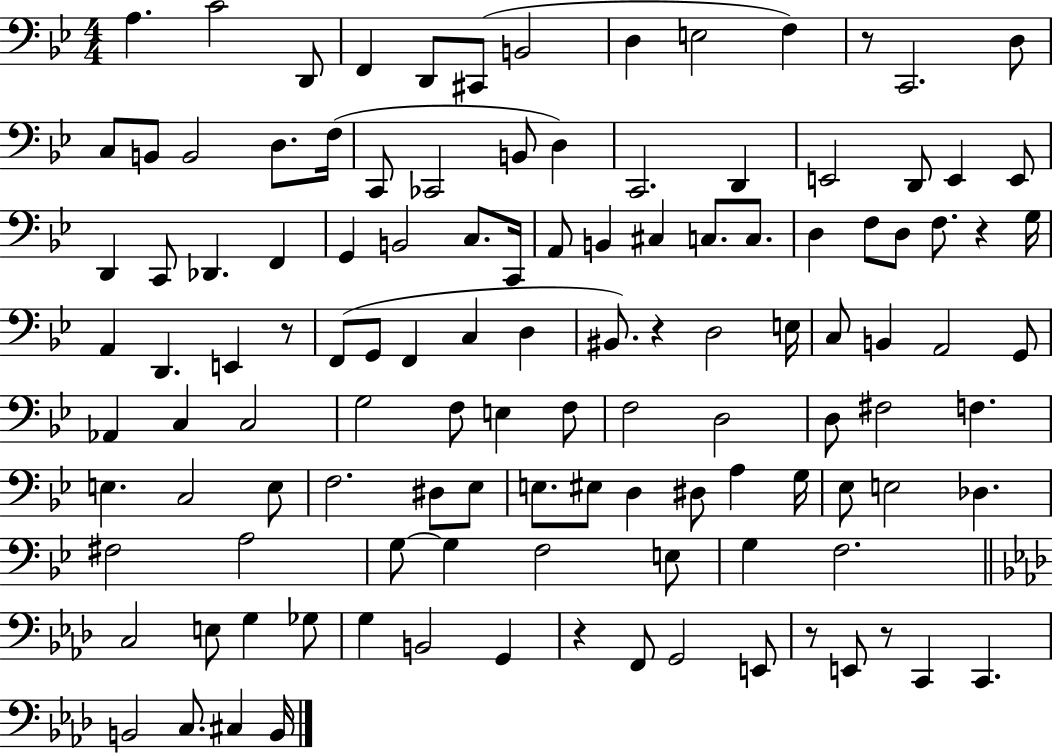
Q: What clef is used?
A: bass